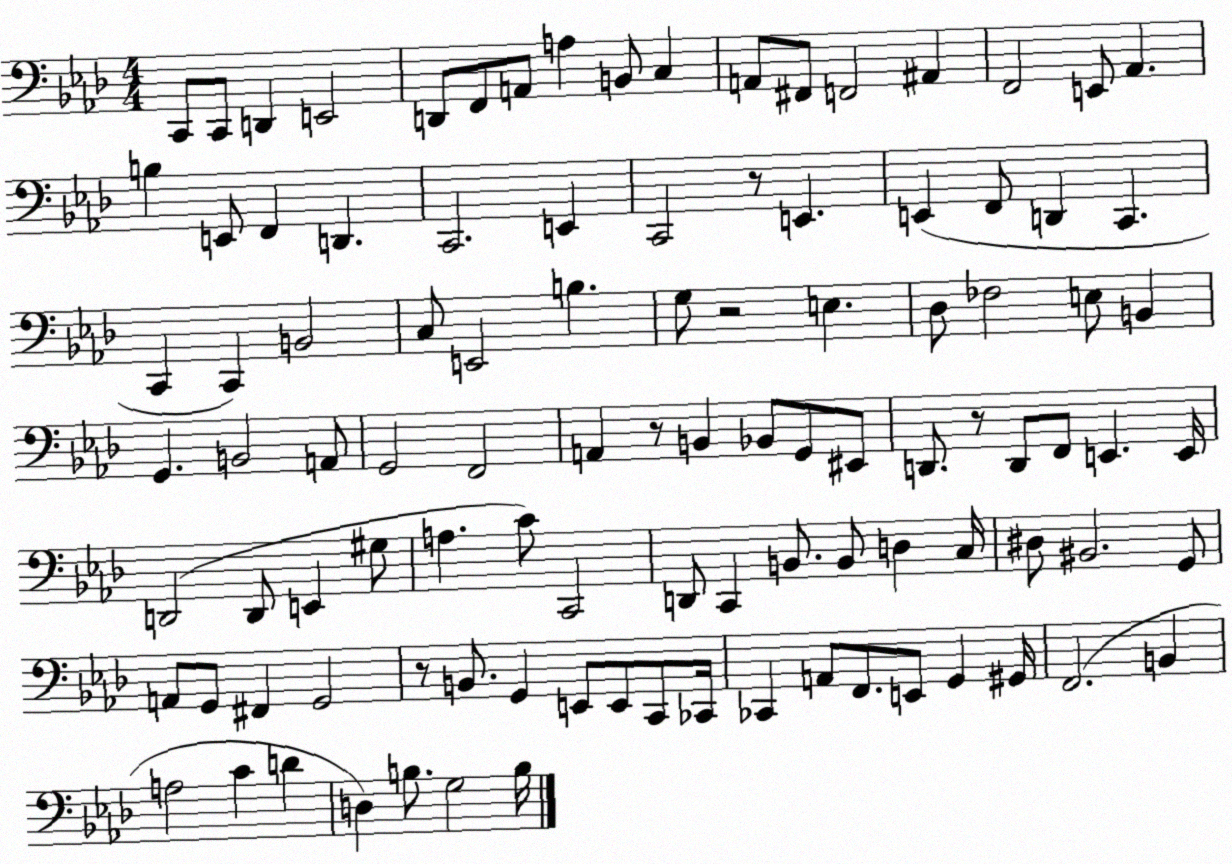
X:1
T:
M:4/4
L:1/8
K:Ab clef=bass
C,, C,, =D,,2 =E,,4 | =D,, F,, =A,, =A,2 =B,, C,2 | =A,, ^F,, =F,,4 ^A,,2 | F,,4 =E,, A,,3 |
=B,2 =E,, F,,2 =D,,3 | C,,6 =E,,2 | C,,4 z =E,,3 | (=E,,2 F,, =D,,2 C,,3 |
C,,2 C,,2) =B,,4 | C, =E,,4 =B,3 | G, z4 =E,3 | D, _F,4 =E, =B,,2 |
G,,3 =B,,4 =A,, | G,,4 F,,4 | =A,,2 z =B,,2 _B,, G,, ^E,, | =D,,3/2 z =D,, F,, =E,,3 =E,,/2 |
(=D,,4 =D,, =E,,2 ^G, | =A,3 C) C,,4 | =D,, C,,2 =B,,3/2 =B,, =D,2 C,/2 | ^D, ^B,,6 G,, |
=A,, G,, ^F,,2 G,,4 | z =B,,3/2 G,,2 =E,, =E,, C,, _C,,/2 | _C,,2 =A,, F,,3/2 =E,, G,,2 ^G,,/2 | (F,,6 =B,,2 |
=A,4 C2 =D2 | =D,2) =B,3/2 G,4 =B,/2 |]